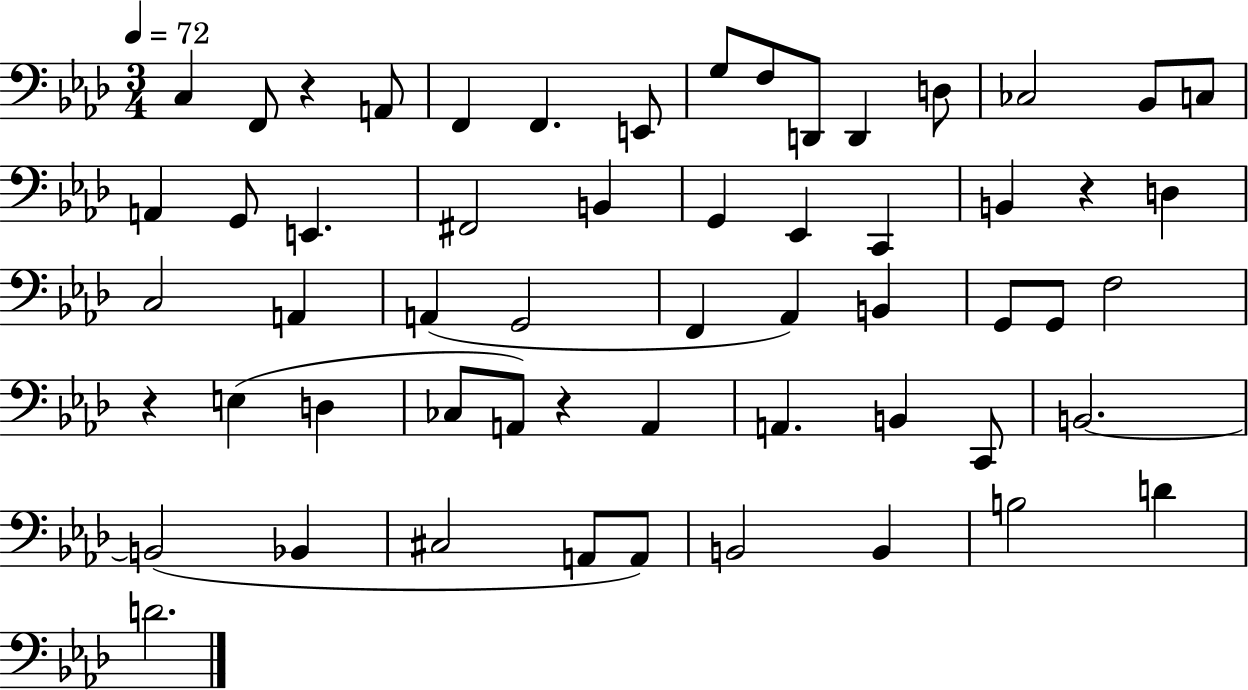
C3/q F2/e R/q A2/e F2/q F2/q. E2/e G3/e F3/e D2/e D2/q D3/e Cb3/h Bb2/e C3/e A2/q G2/e E2/q. F#2/h B2/q G2/q Eb2/q C2/q B2/q R/q D3/q C3/h A2/q A2/q G2/h F2/q Ab2/q B2/q G2/e G2/e F3/h R/q E3/q D3/q Cb3/e A2/e R/q A2/q A2/q. B2/q C2/e B2/h. B2/h Bb2/q C#3/h A2/e A2/e B2/h B2/q B3/h D4/q D4/h.